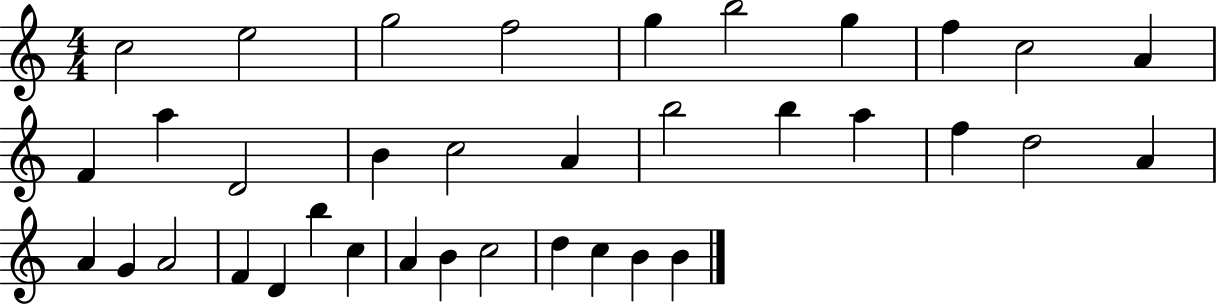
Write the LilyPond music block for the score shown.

{
  \clef treble
  \numericTimeSignature
  \time 4/4
  \key c \major
  c''2 e''2 | g''2 f''2 | g''4 b''2 g''4 | f''4 c''2 a'4 | \break f'4 a''4 d'2 | b'4 c''2 a'4 | b''2 b''4 a''4 | f''4 d''2 a'4 | \break a'4 g'4 a'2 | f'4 d'4 b''4 c''4 | a'4 b'4 c''2 | d''4 c''4 b'4 b'4 | \break \bar "|."
}